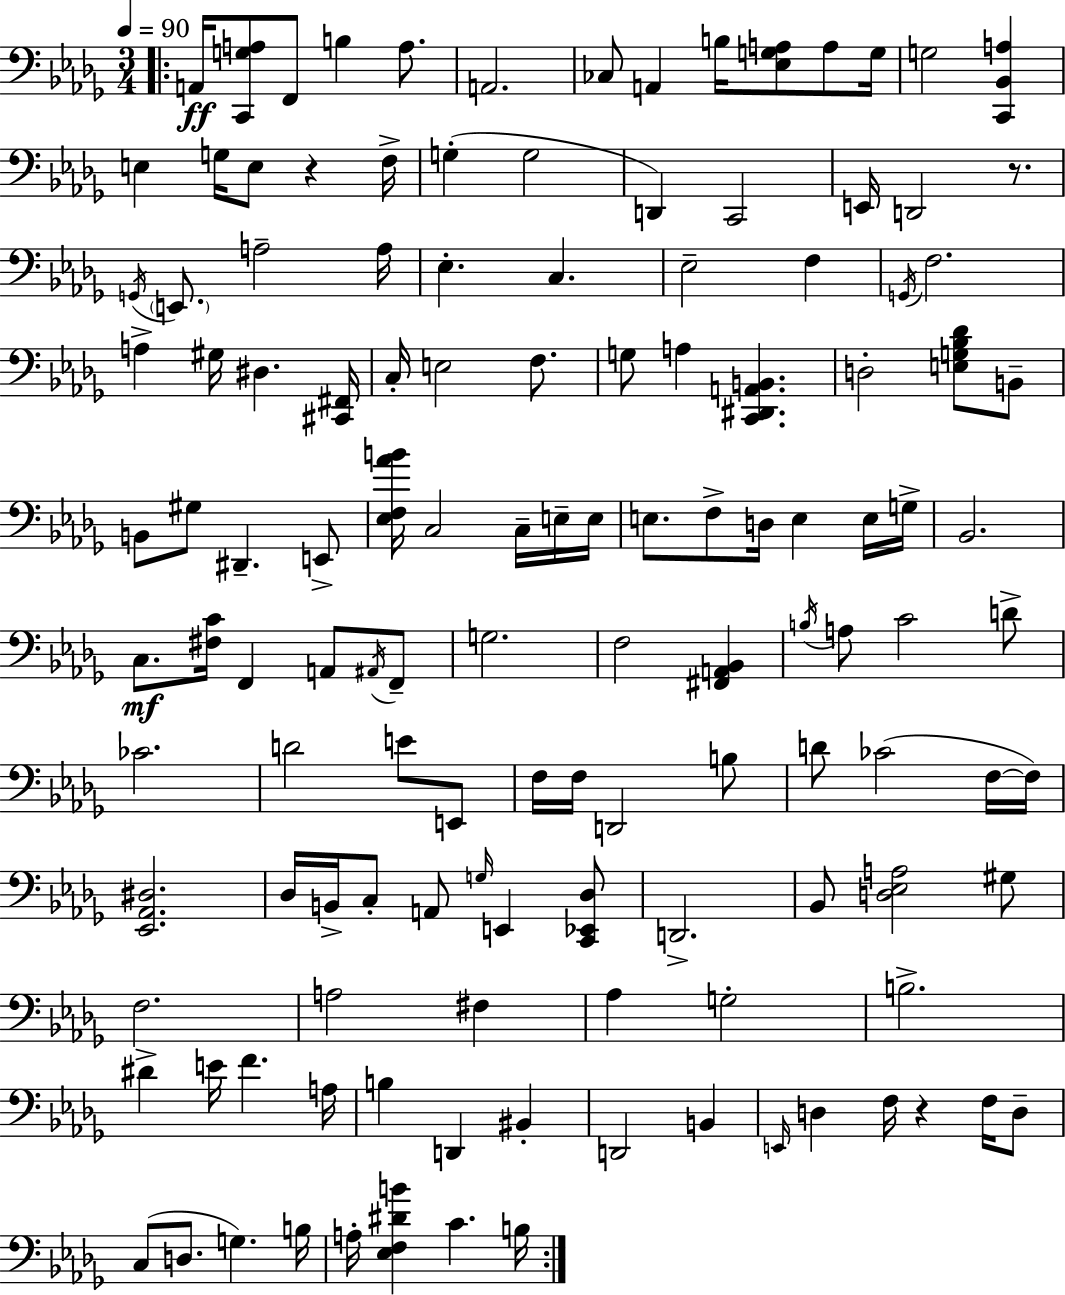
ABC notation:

X:1
T:
M:3/4
L:1/8
Q:1/4=90
K:Bbm clef=bass
|: !ff!=A,,/2 [C,,=G,=A,] F,, =B,2 =A,3/2 | =A,,6 | _C, =A,,2 =B,/2 [E,=G,=A,] =A, =G,/2 | =G,4 [C,,B,,=A,]2 |
=E,2 =G,/2 =E, z2 !accent!F,/2 | (.=G,2 =G,4 | =D,,2) C,,4 | =E,,/2 =D,,4 z3/2 |
{/=G,,/2} =E,,3/2 !tenuto!=A,4 =A,/2 | .E,3 C,3 | !tenuto!E,4 F,2 | {/=G,,/2} F,6 |
!accent!=A,2 ^G,/2 ^D,3 [^C,,^F,,]/2 | .C,/2 =E,4 F,3/2 | =G, =A,2 [C,,^D,,=A,,=B,,]3 | .=D,4 [=E,=G,B,_D] !tenuto!=B,, |
=B,, ^G, !tenuto!^D,,3 !accent!=E,, | [E,F,A=B]/2 C,4 !tenuto!C,/2 !tenuto!=E,/2 =E,/2 | =E,3/2 !accent!F, =D,/2 =E,2 =E,/2 !accent!=G,/2 | B,,6 |
!mf!C,3/2 [^F,C]/2 =F,,2 =A,, {/^A,,/2} !tenuto!=F,, | =G,6 | F,4 [^F,,=A,,B,,]2 | {/=B,/2} =A, C4 !accent!=D |
_C6 | =D4 =E =E,, | F,/2 F,/2 =D,,4 =B, | =D (_C4 F,/2- F,/2) |
[E,,A,,^D,]6 | D,/2 !accent!=B,,/2 .C, =A,, {=G,/2} =E,,2 [C,,_E,,D,] | !accent!=D,,6 | B,, [=D,E,=A,]4 ^G, |
F,6 | =A,4 ^F,2 | A,2 .=G,4 | !accent!=B,6 |
!accent!^D2 =E/2 F3 =A,/2 | =B,2 =D,,2 .^B,,2 | =D,,4 =B,,2 | {=E,,/2} =D,2 F,/2 z2 F,/2 !tenuto!=D, |
(C, =D,3/2 =G,3) =B,/2 | .=A,/2 [E,F,^D=B]2 C3 =B,/2 :|